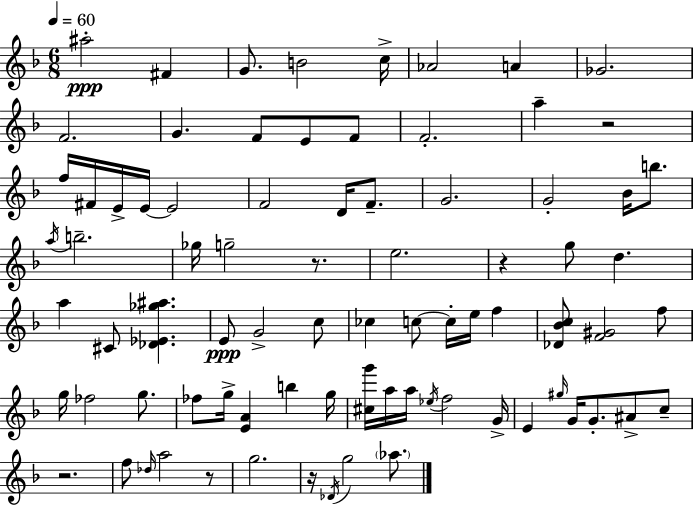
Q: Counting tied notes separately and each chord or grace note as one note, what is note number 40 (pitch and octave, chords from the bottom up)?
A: C5